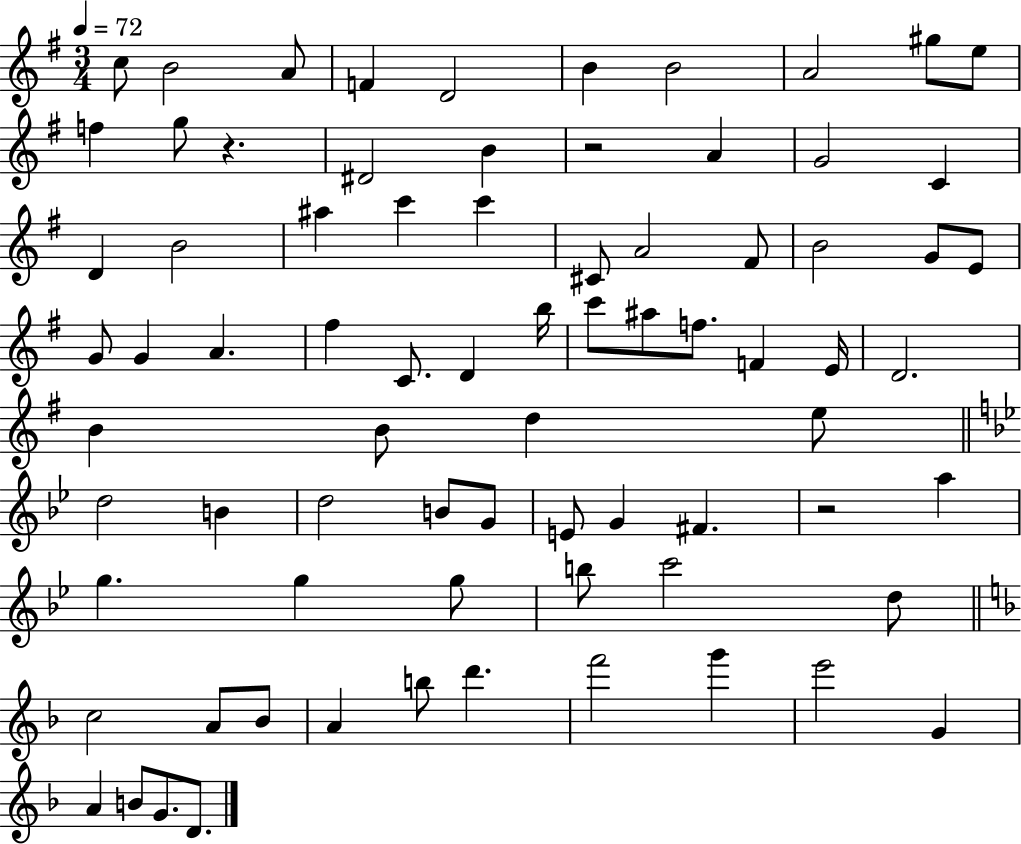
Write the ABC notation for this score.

X:1
T:
M:3/4
L:1/8
Q:1/4=72
K:G
c B4 A | =F2 D4 | B2 B4 | A4 ^g e |
=f2 g z3 | ^D4 B2 | z4 A2 | G4 C2 |
D2 B4 | ^a2 c'2 c'2 | ^C A4 F | B4 G E |
G G2 A3 | f2 C3/2 D2 b/2 | c' ^a =f3/2 =F2 E/2 | D6 |
B2 B d2 e ||
K:Bb
d4 =B2 | d4 =B G | =E G2 ^F3 | z4 a2 |
g3 g2 g | =b c'4 d ||
K:F
c4 A B | A2 =b d'3 | f'4 g'2 | e'4 G2 |
A2 =B G3/2 D3/2 |]